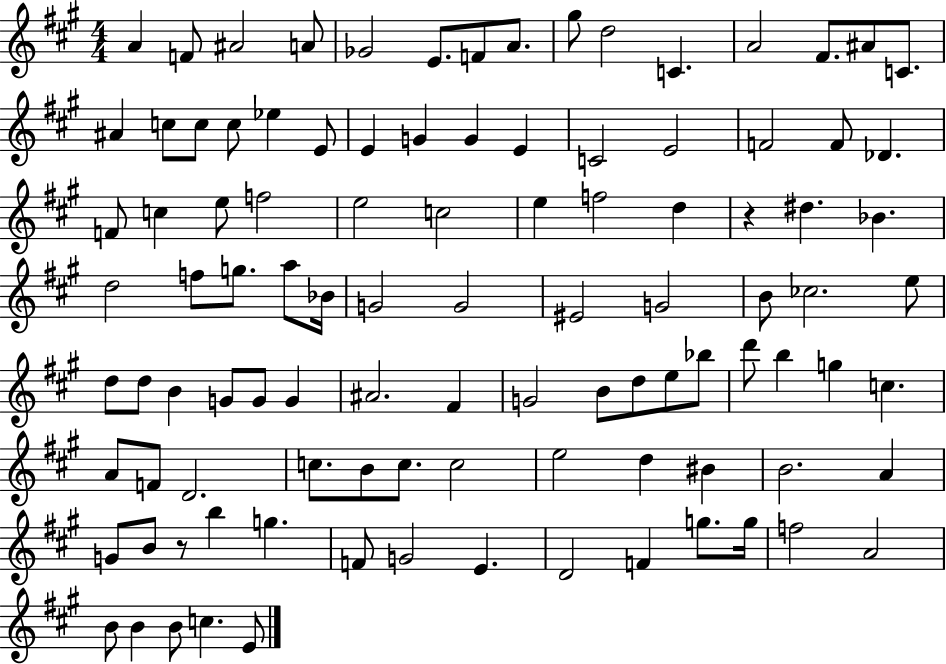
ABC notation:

X:1
T:
M:4/4
L:1/8
K:A
A2 =F ^A4 =A | _G4 E3/2 =F A3/2 | g d4 =C3 | A4 F3/2 ^A =C3/2 |
^A2 =c =c =c _e2 =E | E2 =G2 =G2 E2 | =C4 E4 | =F4 =F _D3 |
=F =c2 e =f4 | e4 =c4 | e2 =f4 d2 | z2 ^d3 _B3 |
d4 =f =g3/2 a _B/2 | =G4 =G4 | ^E4 =G4 | B _c6 e |
d d B2 =G =G =G2 | ^A6 F2 | =G4 B d e _b | d' b2 =g2 =c3 |
A =F D6 | =c3/2 B =c3/2 =c4 | e4 d2 ^B2 | B6 A2 |
=G B z b2 =g3 | =F =G4 E3 | D4 =F2 =g3/2 =g/2 | =f4 A4 |
B B2 B =c3 E |]